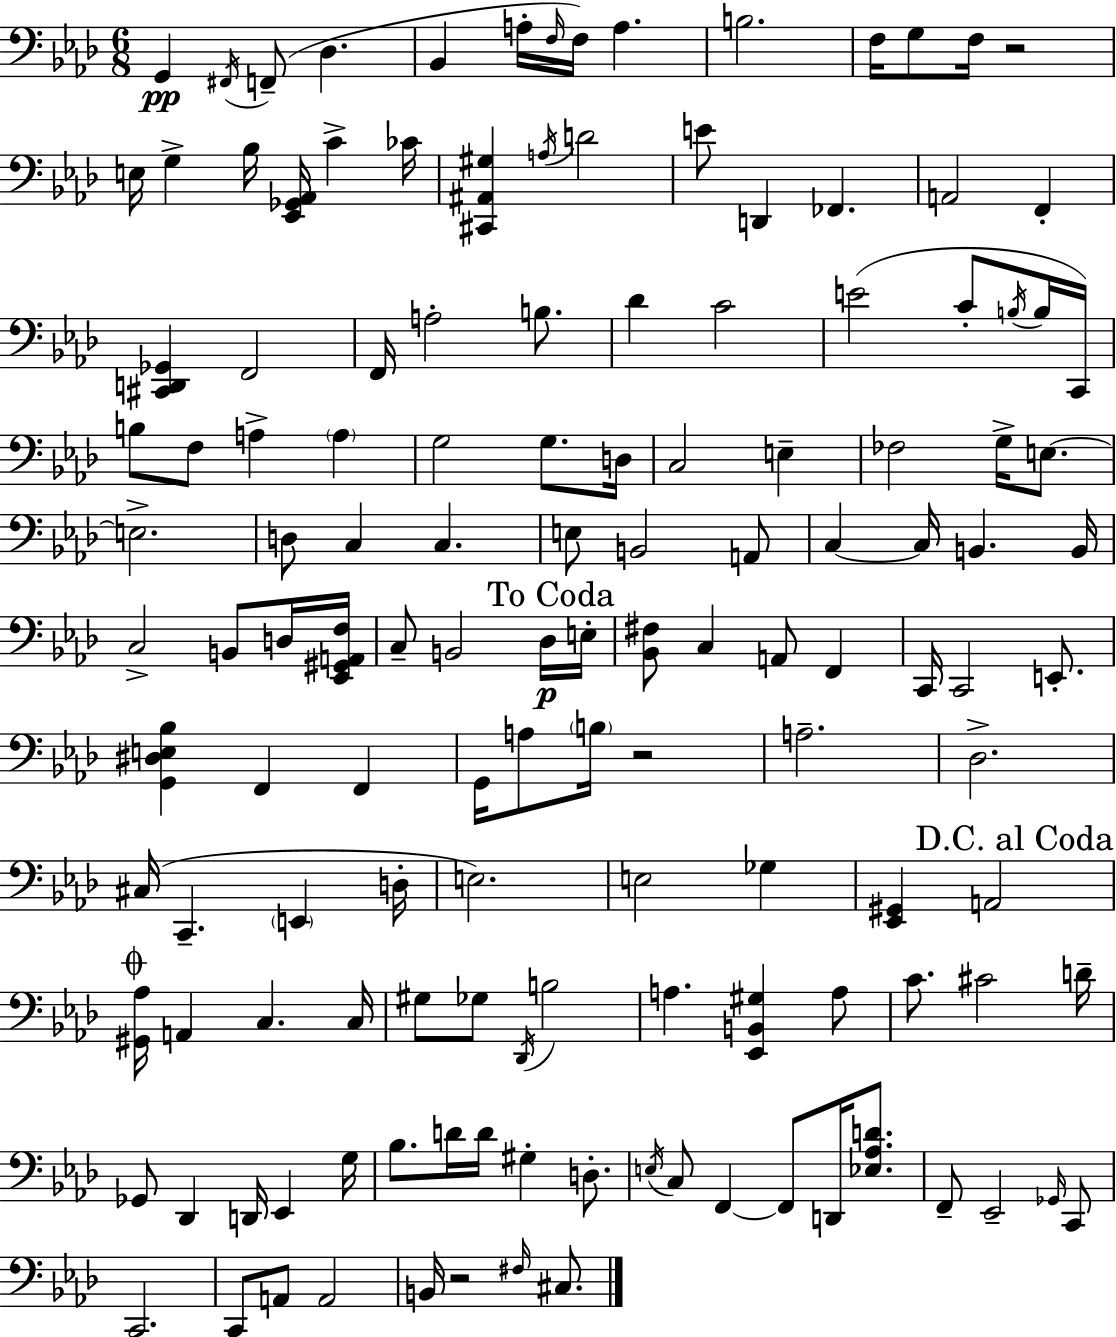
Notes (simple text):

G2/q {F#2/s} F2/e Db3/q. Bb2/q A3/s {F3/s} F3/s A3/q. B3/h. F3/s G3/e F3/s R/h E3/s G3/q Bb3/s [Eb2,Gb2,Ab2]/s C4/q Cb4/s [C#2,A#2,G#3]/q {A3/s} D4/h E4/e D2/q Fb2/q. A2/h F2/q [C#2,D2,Gb2]/q F2/h F2/s A3/h B3/e. Db4/q C4/h E4/h C4/e {B3/s} B3/s C2/s B3/e F3/e A3/q A3/q G3/h G3/e. D3/s C3/h E3/q Fb3/h G3/s E3/e. E3/h. D3/e C3/q C3/q. E3/e B2/h A2/e C3/q C3/s B2/q. B2/s C3/h B2/e D3/s [Eb2,G#2,A2,F3]/s C3/e B2/h Db3/s E3/s [Bb2,F#3]/e C3/q A2/e F2/q C2/s C2/h E2/e. [G2,D#3,E3,Bb3]/q F2/q F2/q G2/s A3/e B3/s R/h A3/h. Db3/h. C#3/s C2/q. E2/q D3/s E3/h. E3/h Gb3/q [Eb2,G#2]/q A2/h [G#2,Ab3]/s A2/q C3/q. C3/s G#3/e Gb3/e {Db2/s} B3/h A3/q. [Eb2,B2,G#3]/q A3/e C4/e. C#4/h D4/s Gb2/e Db2/q D2/s Eb2/q G3/s Bb3/e. D4/s D4/s G#3/q D3/e. {E3/s} C3/e F2/q F2/e D2/s [Eb3,Ab3,D4]/e. F2/e Eb2/h {Gb2/s} C2/e C2/h. C2/e A2/e A2/h B2/s R/h {F#3/s} C#3/e.